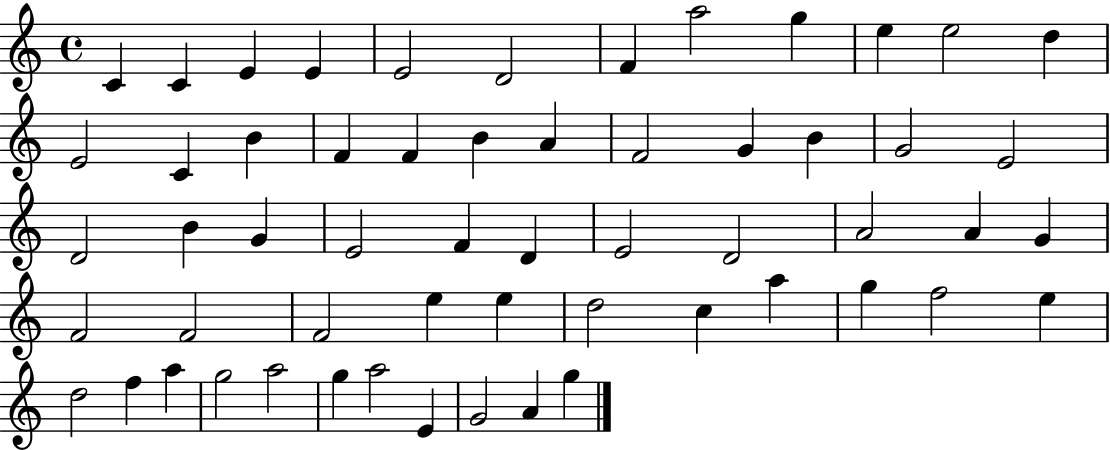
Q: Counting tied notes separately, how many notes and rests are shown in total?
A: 57